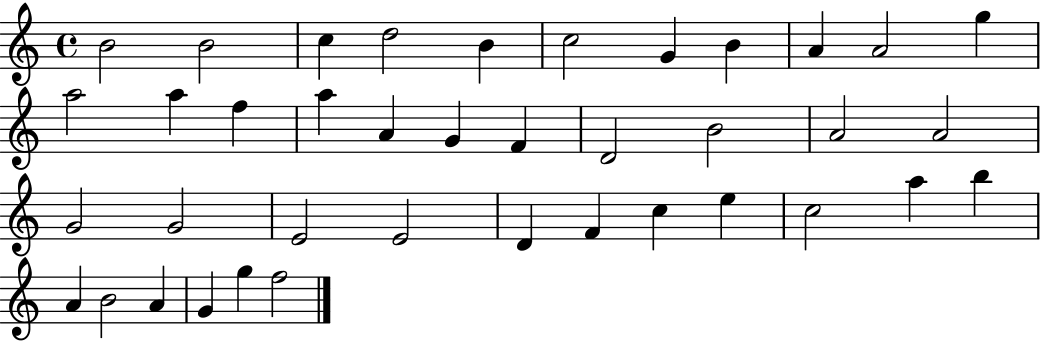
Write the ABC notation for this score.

X:1
T:
M:C
L:1/8
K:C
B4 B4 | c2 d4 B2 | c4 G2 B2 | A2 A4 g2 |
a4 a2 f2 | a2 A2 G2 F2 | D4 B4 | A4 A4 |
G4 G4 | E4 E4 | D2 F2 c2 e2 | c4 a2 b2 |
A2 B4 A2 | G2 g2 f4 |]